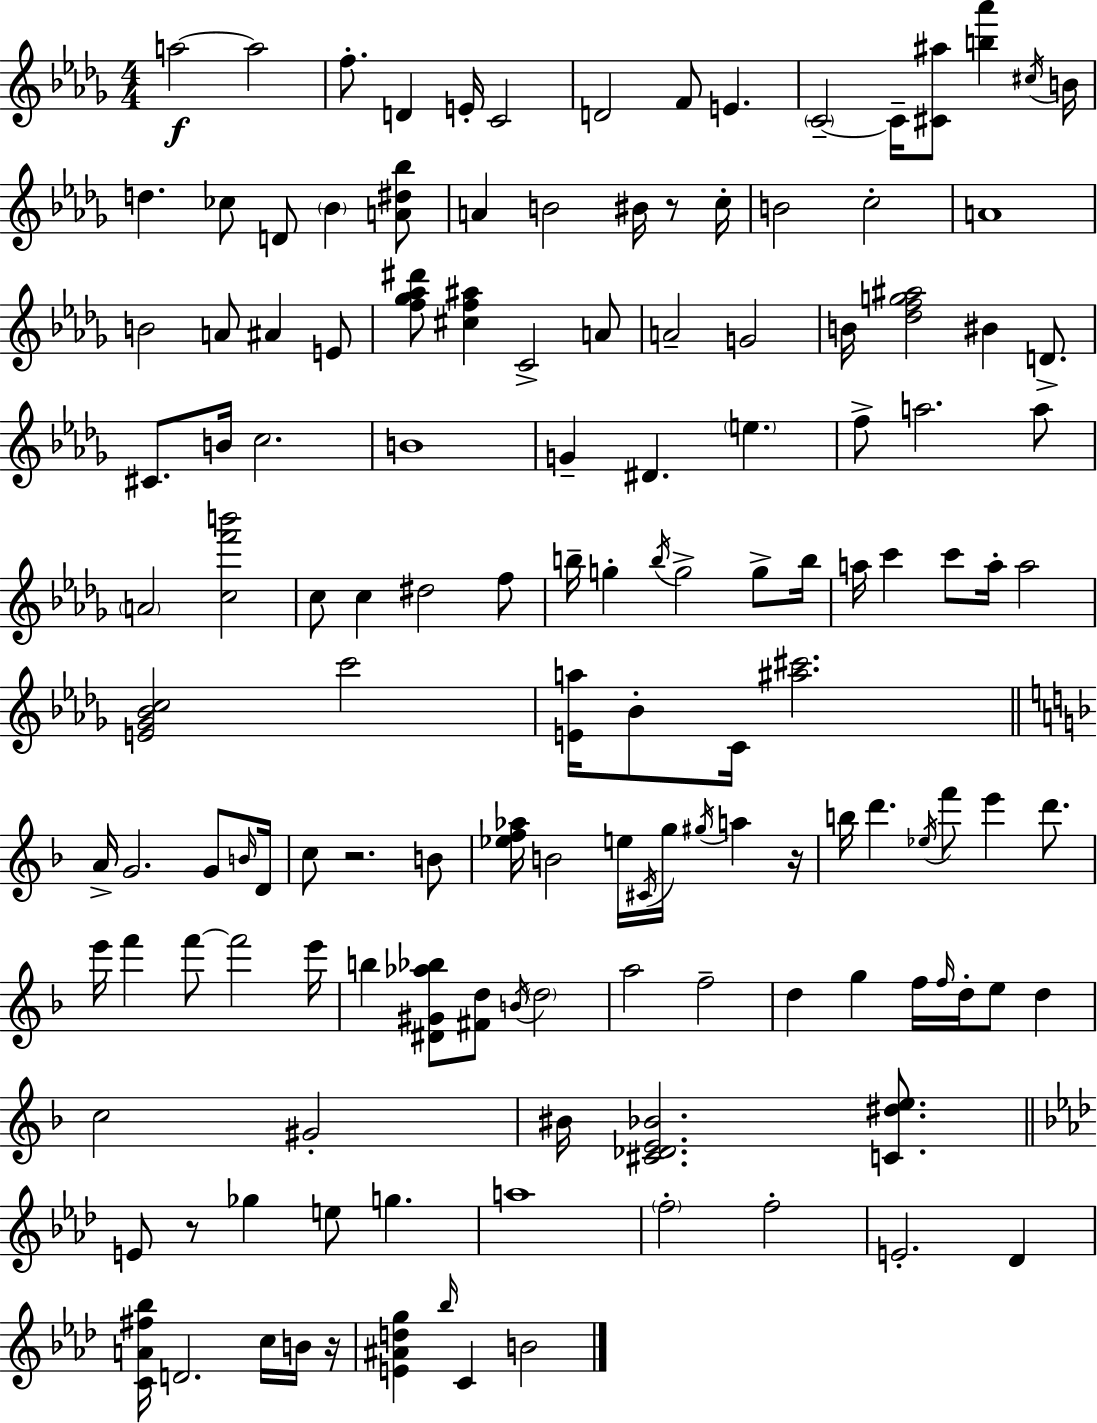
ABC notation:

X:1
T:
M:4/4
L:1/8
K:Bbm
!f!=a4- =a4 | .f3/2 =D2 .=E/2 C4 | =D4 F =E3 | !tenuto!C4- !tenuto!C/2 [^C^a] [=b_a']2 {/^c/2} =B/2 |
=d3 _c =D B2 [=A^db] | =A2 =B4 ^B/2 z .c/2 | =B4 .c4 | =A8 |
=B4 =A ^A2 =E | [fga^d'] [^cf^a]2 !accent!=C4 =A | !tenuto!=A4 =G4 | =B/2 [df=g^a]4 ^B2 !accent!=D3/2 |
^C3/2 =B/2 =c6 | =B8 | !tenuto!=G2 ^D3 =e3 | !accent!f =a6 =a |
=A4 [cf'=b']4 | c c2 ^d4 f | !tenuto!=b/2 .=g2 {/=b/2} !accent!=g4 !accent!=g =b/2 | =a/2 c'2 c' .=a/2 =a4 |
[=EGBc]4 c'4 | [=E=a]/2 .B C/2 [^a^c']6 ||
K:F
!accent!A/2 G6 G {=B/2} D/2 | c z6 =B | [_ef_a]/2 =B4 =e/2 {/^C/2} g/2 {/^g/2} =a2 z/2 | =b/2 d'3 {/_e/2} f' =e'2 d'3/2 |
e'/2 f'2 f'- f'4 e'/2 | =b2 [^D^G_a_b] [^F=d] {/=B/2} =d4 | a4 !tenuto!f4 | d2 g2 f/2 {f/2} .d/2 e d2 |
c4 .^G4 | ^B/2 [^C_DE_B]6 [=C^de]3/2 ||
K:Ab
=E z _g2 =e =g3 | =a8 | .f4 .f4 | .=E6 D2 |
[C=A^fb]/2 =D6 c/2 =B/2 z/2 | [=E^A=dg]2 {b/2} C2 =B4 |]